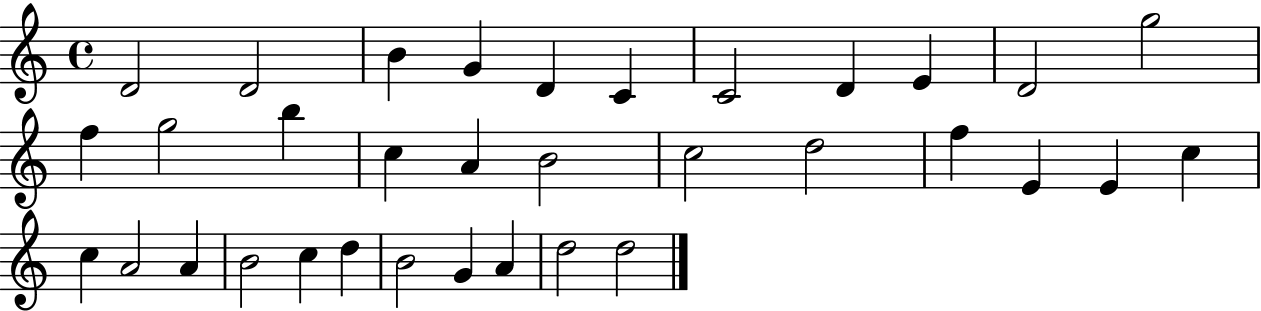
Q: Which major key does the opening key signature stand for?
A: C major